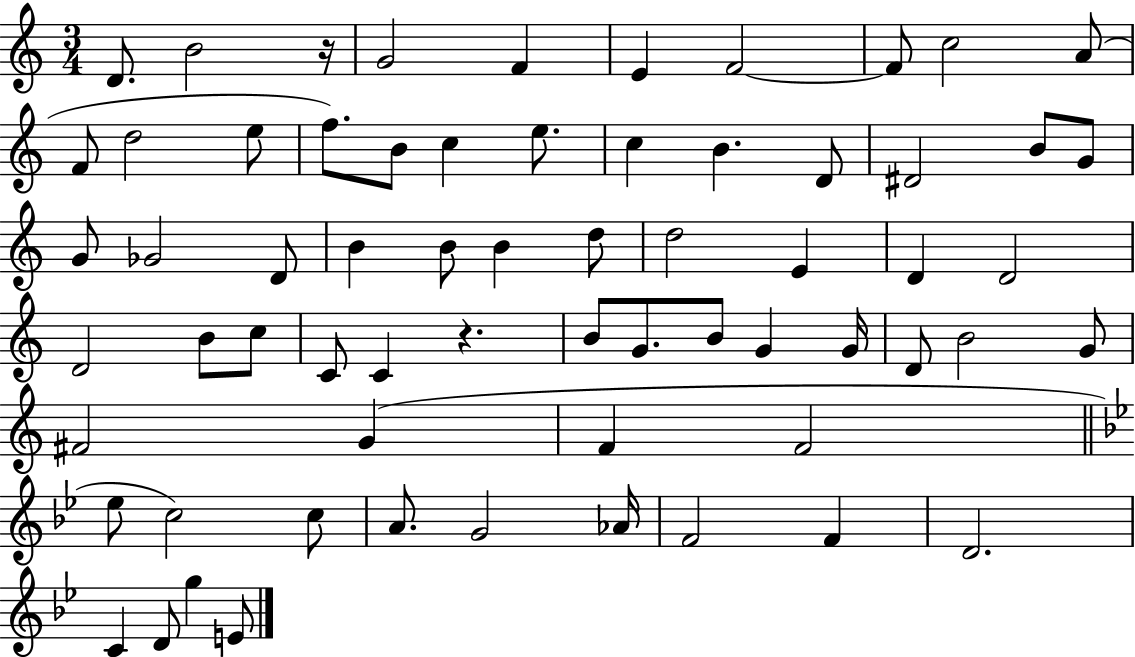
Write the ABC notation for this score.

X:1
T:
M:3/4
L:1/8
K:C
D3/2 B4 z/2 | G4 F2 | E2 F4- | F c4 (A |
F d4 e | f3/2) B c2 e3/2 | c2 B3 D | ^D4 B G |
G _G4 D | B2 B B2 d | d4 E2 | D2 D4 |
D4 B c | C C2 z3 | B G3/2 B G2 G/2 | D B4 G |
^F4 (G2 | F2 F4 ||
K:Bb
e c4) c | A3/2 G4 _A/2 | F4 F2 | D6 |
C2 D g2 =E |]